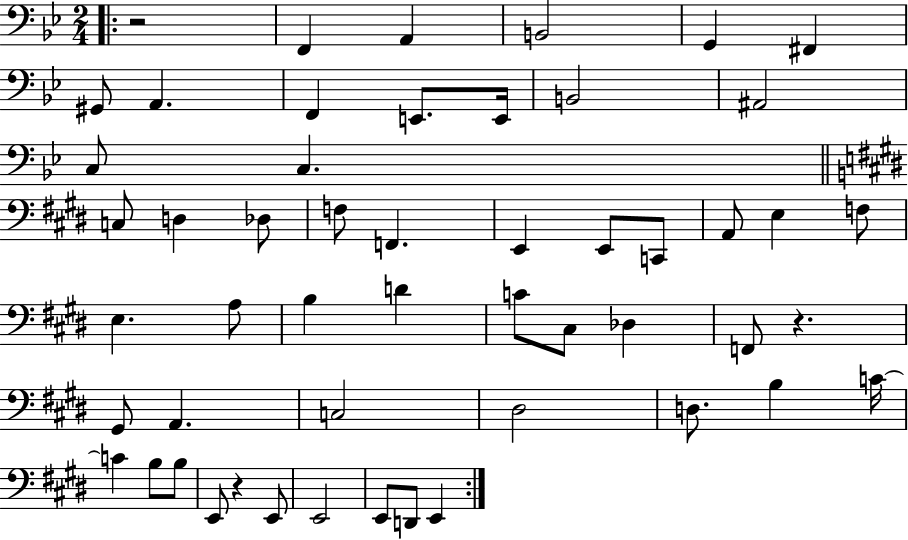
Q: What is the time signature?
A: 2/4